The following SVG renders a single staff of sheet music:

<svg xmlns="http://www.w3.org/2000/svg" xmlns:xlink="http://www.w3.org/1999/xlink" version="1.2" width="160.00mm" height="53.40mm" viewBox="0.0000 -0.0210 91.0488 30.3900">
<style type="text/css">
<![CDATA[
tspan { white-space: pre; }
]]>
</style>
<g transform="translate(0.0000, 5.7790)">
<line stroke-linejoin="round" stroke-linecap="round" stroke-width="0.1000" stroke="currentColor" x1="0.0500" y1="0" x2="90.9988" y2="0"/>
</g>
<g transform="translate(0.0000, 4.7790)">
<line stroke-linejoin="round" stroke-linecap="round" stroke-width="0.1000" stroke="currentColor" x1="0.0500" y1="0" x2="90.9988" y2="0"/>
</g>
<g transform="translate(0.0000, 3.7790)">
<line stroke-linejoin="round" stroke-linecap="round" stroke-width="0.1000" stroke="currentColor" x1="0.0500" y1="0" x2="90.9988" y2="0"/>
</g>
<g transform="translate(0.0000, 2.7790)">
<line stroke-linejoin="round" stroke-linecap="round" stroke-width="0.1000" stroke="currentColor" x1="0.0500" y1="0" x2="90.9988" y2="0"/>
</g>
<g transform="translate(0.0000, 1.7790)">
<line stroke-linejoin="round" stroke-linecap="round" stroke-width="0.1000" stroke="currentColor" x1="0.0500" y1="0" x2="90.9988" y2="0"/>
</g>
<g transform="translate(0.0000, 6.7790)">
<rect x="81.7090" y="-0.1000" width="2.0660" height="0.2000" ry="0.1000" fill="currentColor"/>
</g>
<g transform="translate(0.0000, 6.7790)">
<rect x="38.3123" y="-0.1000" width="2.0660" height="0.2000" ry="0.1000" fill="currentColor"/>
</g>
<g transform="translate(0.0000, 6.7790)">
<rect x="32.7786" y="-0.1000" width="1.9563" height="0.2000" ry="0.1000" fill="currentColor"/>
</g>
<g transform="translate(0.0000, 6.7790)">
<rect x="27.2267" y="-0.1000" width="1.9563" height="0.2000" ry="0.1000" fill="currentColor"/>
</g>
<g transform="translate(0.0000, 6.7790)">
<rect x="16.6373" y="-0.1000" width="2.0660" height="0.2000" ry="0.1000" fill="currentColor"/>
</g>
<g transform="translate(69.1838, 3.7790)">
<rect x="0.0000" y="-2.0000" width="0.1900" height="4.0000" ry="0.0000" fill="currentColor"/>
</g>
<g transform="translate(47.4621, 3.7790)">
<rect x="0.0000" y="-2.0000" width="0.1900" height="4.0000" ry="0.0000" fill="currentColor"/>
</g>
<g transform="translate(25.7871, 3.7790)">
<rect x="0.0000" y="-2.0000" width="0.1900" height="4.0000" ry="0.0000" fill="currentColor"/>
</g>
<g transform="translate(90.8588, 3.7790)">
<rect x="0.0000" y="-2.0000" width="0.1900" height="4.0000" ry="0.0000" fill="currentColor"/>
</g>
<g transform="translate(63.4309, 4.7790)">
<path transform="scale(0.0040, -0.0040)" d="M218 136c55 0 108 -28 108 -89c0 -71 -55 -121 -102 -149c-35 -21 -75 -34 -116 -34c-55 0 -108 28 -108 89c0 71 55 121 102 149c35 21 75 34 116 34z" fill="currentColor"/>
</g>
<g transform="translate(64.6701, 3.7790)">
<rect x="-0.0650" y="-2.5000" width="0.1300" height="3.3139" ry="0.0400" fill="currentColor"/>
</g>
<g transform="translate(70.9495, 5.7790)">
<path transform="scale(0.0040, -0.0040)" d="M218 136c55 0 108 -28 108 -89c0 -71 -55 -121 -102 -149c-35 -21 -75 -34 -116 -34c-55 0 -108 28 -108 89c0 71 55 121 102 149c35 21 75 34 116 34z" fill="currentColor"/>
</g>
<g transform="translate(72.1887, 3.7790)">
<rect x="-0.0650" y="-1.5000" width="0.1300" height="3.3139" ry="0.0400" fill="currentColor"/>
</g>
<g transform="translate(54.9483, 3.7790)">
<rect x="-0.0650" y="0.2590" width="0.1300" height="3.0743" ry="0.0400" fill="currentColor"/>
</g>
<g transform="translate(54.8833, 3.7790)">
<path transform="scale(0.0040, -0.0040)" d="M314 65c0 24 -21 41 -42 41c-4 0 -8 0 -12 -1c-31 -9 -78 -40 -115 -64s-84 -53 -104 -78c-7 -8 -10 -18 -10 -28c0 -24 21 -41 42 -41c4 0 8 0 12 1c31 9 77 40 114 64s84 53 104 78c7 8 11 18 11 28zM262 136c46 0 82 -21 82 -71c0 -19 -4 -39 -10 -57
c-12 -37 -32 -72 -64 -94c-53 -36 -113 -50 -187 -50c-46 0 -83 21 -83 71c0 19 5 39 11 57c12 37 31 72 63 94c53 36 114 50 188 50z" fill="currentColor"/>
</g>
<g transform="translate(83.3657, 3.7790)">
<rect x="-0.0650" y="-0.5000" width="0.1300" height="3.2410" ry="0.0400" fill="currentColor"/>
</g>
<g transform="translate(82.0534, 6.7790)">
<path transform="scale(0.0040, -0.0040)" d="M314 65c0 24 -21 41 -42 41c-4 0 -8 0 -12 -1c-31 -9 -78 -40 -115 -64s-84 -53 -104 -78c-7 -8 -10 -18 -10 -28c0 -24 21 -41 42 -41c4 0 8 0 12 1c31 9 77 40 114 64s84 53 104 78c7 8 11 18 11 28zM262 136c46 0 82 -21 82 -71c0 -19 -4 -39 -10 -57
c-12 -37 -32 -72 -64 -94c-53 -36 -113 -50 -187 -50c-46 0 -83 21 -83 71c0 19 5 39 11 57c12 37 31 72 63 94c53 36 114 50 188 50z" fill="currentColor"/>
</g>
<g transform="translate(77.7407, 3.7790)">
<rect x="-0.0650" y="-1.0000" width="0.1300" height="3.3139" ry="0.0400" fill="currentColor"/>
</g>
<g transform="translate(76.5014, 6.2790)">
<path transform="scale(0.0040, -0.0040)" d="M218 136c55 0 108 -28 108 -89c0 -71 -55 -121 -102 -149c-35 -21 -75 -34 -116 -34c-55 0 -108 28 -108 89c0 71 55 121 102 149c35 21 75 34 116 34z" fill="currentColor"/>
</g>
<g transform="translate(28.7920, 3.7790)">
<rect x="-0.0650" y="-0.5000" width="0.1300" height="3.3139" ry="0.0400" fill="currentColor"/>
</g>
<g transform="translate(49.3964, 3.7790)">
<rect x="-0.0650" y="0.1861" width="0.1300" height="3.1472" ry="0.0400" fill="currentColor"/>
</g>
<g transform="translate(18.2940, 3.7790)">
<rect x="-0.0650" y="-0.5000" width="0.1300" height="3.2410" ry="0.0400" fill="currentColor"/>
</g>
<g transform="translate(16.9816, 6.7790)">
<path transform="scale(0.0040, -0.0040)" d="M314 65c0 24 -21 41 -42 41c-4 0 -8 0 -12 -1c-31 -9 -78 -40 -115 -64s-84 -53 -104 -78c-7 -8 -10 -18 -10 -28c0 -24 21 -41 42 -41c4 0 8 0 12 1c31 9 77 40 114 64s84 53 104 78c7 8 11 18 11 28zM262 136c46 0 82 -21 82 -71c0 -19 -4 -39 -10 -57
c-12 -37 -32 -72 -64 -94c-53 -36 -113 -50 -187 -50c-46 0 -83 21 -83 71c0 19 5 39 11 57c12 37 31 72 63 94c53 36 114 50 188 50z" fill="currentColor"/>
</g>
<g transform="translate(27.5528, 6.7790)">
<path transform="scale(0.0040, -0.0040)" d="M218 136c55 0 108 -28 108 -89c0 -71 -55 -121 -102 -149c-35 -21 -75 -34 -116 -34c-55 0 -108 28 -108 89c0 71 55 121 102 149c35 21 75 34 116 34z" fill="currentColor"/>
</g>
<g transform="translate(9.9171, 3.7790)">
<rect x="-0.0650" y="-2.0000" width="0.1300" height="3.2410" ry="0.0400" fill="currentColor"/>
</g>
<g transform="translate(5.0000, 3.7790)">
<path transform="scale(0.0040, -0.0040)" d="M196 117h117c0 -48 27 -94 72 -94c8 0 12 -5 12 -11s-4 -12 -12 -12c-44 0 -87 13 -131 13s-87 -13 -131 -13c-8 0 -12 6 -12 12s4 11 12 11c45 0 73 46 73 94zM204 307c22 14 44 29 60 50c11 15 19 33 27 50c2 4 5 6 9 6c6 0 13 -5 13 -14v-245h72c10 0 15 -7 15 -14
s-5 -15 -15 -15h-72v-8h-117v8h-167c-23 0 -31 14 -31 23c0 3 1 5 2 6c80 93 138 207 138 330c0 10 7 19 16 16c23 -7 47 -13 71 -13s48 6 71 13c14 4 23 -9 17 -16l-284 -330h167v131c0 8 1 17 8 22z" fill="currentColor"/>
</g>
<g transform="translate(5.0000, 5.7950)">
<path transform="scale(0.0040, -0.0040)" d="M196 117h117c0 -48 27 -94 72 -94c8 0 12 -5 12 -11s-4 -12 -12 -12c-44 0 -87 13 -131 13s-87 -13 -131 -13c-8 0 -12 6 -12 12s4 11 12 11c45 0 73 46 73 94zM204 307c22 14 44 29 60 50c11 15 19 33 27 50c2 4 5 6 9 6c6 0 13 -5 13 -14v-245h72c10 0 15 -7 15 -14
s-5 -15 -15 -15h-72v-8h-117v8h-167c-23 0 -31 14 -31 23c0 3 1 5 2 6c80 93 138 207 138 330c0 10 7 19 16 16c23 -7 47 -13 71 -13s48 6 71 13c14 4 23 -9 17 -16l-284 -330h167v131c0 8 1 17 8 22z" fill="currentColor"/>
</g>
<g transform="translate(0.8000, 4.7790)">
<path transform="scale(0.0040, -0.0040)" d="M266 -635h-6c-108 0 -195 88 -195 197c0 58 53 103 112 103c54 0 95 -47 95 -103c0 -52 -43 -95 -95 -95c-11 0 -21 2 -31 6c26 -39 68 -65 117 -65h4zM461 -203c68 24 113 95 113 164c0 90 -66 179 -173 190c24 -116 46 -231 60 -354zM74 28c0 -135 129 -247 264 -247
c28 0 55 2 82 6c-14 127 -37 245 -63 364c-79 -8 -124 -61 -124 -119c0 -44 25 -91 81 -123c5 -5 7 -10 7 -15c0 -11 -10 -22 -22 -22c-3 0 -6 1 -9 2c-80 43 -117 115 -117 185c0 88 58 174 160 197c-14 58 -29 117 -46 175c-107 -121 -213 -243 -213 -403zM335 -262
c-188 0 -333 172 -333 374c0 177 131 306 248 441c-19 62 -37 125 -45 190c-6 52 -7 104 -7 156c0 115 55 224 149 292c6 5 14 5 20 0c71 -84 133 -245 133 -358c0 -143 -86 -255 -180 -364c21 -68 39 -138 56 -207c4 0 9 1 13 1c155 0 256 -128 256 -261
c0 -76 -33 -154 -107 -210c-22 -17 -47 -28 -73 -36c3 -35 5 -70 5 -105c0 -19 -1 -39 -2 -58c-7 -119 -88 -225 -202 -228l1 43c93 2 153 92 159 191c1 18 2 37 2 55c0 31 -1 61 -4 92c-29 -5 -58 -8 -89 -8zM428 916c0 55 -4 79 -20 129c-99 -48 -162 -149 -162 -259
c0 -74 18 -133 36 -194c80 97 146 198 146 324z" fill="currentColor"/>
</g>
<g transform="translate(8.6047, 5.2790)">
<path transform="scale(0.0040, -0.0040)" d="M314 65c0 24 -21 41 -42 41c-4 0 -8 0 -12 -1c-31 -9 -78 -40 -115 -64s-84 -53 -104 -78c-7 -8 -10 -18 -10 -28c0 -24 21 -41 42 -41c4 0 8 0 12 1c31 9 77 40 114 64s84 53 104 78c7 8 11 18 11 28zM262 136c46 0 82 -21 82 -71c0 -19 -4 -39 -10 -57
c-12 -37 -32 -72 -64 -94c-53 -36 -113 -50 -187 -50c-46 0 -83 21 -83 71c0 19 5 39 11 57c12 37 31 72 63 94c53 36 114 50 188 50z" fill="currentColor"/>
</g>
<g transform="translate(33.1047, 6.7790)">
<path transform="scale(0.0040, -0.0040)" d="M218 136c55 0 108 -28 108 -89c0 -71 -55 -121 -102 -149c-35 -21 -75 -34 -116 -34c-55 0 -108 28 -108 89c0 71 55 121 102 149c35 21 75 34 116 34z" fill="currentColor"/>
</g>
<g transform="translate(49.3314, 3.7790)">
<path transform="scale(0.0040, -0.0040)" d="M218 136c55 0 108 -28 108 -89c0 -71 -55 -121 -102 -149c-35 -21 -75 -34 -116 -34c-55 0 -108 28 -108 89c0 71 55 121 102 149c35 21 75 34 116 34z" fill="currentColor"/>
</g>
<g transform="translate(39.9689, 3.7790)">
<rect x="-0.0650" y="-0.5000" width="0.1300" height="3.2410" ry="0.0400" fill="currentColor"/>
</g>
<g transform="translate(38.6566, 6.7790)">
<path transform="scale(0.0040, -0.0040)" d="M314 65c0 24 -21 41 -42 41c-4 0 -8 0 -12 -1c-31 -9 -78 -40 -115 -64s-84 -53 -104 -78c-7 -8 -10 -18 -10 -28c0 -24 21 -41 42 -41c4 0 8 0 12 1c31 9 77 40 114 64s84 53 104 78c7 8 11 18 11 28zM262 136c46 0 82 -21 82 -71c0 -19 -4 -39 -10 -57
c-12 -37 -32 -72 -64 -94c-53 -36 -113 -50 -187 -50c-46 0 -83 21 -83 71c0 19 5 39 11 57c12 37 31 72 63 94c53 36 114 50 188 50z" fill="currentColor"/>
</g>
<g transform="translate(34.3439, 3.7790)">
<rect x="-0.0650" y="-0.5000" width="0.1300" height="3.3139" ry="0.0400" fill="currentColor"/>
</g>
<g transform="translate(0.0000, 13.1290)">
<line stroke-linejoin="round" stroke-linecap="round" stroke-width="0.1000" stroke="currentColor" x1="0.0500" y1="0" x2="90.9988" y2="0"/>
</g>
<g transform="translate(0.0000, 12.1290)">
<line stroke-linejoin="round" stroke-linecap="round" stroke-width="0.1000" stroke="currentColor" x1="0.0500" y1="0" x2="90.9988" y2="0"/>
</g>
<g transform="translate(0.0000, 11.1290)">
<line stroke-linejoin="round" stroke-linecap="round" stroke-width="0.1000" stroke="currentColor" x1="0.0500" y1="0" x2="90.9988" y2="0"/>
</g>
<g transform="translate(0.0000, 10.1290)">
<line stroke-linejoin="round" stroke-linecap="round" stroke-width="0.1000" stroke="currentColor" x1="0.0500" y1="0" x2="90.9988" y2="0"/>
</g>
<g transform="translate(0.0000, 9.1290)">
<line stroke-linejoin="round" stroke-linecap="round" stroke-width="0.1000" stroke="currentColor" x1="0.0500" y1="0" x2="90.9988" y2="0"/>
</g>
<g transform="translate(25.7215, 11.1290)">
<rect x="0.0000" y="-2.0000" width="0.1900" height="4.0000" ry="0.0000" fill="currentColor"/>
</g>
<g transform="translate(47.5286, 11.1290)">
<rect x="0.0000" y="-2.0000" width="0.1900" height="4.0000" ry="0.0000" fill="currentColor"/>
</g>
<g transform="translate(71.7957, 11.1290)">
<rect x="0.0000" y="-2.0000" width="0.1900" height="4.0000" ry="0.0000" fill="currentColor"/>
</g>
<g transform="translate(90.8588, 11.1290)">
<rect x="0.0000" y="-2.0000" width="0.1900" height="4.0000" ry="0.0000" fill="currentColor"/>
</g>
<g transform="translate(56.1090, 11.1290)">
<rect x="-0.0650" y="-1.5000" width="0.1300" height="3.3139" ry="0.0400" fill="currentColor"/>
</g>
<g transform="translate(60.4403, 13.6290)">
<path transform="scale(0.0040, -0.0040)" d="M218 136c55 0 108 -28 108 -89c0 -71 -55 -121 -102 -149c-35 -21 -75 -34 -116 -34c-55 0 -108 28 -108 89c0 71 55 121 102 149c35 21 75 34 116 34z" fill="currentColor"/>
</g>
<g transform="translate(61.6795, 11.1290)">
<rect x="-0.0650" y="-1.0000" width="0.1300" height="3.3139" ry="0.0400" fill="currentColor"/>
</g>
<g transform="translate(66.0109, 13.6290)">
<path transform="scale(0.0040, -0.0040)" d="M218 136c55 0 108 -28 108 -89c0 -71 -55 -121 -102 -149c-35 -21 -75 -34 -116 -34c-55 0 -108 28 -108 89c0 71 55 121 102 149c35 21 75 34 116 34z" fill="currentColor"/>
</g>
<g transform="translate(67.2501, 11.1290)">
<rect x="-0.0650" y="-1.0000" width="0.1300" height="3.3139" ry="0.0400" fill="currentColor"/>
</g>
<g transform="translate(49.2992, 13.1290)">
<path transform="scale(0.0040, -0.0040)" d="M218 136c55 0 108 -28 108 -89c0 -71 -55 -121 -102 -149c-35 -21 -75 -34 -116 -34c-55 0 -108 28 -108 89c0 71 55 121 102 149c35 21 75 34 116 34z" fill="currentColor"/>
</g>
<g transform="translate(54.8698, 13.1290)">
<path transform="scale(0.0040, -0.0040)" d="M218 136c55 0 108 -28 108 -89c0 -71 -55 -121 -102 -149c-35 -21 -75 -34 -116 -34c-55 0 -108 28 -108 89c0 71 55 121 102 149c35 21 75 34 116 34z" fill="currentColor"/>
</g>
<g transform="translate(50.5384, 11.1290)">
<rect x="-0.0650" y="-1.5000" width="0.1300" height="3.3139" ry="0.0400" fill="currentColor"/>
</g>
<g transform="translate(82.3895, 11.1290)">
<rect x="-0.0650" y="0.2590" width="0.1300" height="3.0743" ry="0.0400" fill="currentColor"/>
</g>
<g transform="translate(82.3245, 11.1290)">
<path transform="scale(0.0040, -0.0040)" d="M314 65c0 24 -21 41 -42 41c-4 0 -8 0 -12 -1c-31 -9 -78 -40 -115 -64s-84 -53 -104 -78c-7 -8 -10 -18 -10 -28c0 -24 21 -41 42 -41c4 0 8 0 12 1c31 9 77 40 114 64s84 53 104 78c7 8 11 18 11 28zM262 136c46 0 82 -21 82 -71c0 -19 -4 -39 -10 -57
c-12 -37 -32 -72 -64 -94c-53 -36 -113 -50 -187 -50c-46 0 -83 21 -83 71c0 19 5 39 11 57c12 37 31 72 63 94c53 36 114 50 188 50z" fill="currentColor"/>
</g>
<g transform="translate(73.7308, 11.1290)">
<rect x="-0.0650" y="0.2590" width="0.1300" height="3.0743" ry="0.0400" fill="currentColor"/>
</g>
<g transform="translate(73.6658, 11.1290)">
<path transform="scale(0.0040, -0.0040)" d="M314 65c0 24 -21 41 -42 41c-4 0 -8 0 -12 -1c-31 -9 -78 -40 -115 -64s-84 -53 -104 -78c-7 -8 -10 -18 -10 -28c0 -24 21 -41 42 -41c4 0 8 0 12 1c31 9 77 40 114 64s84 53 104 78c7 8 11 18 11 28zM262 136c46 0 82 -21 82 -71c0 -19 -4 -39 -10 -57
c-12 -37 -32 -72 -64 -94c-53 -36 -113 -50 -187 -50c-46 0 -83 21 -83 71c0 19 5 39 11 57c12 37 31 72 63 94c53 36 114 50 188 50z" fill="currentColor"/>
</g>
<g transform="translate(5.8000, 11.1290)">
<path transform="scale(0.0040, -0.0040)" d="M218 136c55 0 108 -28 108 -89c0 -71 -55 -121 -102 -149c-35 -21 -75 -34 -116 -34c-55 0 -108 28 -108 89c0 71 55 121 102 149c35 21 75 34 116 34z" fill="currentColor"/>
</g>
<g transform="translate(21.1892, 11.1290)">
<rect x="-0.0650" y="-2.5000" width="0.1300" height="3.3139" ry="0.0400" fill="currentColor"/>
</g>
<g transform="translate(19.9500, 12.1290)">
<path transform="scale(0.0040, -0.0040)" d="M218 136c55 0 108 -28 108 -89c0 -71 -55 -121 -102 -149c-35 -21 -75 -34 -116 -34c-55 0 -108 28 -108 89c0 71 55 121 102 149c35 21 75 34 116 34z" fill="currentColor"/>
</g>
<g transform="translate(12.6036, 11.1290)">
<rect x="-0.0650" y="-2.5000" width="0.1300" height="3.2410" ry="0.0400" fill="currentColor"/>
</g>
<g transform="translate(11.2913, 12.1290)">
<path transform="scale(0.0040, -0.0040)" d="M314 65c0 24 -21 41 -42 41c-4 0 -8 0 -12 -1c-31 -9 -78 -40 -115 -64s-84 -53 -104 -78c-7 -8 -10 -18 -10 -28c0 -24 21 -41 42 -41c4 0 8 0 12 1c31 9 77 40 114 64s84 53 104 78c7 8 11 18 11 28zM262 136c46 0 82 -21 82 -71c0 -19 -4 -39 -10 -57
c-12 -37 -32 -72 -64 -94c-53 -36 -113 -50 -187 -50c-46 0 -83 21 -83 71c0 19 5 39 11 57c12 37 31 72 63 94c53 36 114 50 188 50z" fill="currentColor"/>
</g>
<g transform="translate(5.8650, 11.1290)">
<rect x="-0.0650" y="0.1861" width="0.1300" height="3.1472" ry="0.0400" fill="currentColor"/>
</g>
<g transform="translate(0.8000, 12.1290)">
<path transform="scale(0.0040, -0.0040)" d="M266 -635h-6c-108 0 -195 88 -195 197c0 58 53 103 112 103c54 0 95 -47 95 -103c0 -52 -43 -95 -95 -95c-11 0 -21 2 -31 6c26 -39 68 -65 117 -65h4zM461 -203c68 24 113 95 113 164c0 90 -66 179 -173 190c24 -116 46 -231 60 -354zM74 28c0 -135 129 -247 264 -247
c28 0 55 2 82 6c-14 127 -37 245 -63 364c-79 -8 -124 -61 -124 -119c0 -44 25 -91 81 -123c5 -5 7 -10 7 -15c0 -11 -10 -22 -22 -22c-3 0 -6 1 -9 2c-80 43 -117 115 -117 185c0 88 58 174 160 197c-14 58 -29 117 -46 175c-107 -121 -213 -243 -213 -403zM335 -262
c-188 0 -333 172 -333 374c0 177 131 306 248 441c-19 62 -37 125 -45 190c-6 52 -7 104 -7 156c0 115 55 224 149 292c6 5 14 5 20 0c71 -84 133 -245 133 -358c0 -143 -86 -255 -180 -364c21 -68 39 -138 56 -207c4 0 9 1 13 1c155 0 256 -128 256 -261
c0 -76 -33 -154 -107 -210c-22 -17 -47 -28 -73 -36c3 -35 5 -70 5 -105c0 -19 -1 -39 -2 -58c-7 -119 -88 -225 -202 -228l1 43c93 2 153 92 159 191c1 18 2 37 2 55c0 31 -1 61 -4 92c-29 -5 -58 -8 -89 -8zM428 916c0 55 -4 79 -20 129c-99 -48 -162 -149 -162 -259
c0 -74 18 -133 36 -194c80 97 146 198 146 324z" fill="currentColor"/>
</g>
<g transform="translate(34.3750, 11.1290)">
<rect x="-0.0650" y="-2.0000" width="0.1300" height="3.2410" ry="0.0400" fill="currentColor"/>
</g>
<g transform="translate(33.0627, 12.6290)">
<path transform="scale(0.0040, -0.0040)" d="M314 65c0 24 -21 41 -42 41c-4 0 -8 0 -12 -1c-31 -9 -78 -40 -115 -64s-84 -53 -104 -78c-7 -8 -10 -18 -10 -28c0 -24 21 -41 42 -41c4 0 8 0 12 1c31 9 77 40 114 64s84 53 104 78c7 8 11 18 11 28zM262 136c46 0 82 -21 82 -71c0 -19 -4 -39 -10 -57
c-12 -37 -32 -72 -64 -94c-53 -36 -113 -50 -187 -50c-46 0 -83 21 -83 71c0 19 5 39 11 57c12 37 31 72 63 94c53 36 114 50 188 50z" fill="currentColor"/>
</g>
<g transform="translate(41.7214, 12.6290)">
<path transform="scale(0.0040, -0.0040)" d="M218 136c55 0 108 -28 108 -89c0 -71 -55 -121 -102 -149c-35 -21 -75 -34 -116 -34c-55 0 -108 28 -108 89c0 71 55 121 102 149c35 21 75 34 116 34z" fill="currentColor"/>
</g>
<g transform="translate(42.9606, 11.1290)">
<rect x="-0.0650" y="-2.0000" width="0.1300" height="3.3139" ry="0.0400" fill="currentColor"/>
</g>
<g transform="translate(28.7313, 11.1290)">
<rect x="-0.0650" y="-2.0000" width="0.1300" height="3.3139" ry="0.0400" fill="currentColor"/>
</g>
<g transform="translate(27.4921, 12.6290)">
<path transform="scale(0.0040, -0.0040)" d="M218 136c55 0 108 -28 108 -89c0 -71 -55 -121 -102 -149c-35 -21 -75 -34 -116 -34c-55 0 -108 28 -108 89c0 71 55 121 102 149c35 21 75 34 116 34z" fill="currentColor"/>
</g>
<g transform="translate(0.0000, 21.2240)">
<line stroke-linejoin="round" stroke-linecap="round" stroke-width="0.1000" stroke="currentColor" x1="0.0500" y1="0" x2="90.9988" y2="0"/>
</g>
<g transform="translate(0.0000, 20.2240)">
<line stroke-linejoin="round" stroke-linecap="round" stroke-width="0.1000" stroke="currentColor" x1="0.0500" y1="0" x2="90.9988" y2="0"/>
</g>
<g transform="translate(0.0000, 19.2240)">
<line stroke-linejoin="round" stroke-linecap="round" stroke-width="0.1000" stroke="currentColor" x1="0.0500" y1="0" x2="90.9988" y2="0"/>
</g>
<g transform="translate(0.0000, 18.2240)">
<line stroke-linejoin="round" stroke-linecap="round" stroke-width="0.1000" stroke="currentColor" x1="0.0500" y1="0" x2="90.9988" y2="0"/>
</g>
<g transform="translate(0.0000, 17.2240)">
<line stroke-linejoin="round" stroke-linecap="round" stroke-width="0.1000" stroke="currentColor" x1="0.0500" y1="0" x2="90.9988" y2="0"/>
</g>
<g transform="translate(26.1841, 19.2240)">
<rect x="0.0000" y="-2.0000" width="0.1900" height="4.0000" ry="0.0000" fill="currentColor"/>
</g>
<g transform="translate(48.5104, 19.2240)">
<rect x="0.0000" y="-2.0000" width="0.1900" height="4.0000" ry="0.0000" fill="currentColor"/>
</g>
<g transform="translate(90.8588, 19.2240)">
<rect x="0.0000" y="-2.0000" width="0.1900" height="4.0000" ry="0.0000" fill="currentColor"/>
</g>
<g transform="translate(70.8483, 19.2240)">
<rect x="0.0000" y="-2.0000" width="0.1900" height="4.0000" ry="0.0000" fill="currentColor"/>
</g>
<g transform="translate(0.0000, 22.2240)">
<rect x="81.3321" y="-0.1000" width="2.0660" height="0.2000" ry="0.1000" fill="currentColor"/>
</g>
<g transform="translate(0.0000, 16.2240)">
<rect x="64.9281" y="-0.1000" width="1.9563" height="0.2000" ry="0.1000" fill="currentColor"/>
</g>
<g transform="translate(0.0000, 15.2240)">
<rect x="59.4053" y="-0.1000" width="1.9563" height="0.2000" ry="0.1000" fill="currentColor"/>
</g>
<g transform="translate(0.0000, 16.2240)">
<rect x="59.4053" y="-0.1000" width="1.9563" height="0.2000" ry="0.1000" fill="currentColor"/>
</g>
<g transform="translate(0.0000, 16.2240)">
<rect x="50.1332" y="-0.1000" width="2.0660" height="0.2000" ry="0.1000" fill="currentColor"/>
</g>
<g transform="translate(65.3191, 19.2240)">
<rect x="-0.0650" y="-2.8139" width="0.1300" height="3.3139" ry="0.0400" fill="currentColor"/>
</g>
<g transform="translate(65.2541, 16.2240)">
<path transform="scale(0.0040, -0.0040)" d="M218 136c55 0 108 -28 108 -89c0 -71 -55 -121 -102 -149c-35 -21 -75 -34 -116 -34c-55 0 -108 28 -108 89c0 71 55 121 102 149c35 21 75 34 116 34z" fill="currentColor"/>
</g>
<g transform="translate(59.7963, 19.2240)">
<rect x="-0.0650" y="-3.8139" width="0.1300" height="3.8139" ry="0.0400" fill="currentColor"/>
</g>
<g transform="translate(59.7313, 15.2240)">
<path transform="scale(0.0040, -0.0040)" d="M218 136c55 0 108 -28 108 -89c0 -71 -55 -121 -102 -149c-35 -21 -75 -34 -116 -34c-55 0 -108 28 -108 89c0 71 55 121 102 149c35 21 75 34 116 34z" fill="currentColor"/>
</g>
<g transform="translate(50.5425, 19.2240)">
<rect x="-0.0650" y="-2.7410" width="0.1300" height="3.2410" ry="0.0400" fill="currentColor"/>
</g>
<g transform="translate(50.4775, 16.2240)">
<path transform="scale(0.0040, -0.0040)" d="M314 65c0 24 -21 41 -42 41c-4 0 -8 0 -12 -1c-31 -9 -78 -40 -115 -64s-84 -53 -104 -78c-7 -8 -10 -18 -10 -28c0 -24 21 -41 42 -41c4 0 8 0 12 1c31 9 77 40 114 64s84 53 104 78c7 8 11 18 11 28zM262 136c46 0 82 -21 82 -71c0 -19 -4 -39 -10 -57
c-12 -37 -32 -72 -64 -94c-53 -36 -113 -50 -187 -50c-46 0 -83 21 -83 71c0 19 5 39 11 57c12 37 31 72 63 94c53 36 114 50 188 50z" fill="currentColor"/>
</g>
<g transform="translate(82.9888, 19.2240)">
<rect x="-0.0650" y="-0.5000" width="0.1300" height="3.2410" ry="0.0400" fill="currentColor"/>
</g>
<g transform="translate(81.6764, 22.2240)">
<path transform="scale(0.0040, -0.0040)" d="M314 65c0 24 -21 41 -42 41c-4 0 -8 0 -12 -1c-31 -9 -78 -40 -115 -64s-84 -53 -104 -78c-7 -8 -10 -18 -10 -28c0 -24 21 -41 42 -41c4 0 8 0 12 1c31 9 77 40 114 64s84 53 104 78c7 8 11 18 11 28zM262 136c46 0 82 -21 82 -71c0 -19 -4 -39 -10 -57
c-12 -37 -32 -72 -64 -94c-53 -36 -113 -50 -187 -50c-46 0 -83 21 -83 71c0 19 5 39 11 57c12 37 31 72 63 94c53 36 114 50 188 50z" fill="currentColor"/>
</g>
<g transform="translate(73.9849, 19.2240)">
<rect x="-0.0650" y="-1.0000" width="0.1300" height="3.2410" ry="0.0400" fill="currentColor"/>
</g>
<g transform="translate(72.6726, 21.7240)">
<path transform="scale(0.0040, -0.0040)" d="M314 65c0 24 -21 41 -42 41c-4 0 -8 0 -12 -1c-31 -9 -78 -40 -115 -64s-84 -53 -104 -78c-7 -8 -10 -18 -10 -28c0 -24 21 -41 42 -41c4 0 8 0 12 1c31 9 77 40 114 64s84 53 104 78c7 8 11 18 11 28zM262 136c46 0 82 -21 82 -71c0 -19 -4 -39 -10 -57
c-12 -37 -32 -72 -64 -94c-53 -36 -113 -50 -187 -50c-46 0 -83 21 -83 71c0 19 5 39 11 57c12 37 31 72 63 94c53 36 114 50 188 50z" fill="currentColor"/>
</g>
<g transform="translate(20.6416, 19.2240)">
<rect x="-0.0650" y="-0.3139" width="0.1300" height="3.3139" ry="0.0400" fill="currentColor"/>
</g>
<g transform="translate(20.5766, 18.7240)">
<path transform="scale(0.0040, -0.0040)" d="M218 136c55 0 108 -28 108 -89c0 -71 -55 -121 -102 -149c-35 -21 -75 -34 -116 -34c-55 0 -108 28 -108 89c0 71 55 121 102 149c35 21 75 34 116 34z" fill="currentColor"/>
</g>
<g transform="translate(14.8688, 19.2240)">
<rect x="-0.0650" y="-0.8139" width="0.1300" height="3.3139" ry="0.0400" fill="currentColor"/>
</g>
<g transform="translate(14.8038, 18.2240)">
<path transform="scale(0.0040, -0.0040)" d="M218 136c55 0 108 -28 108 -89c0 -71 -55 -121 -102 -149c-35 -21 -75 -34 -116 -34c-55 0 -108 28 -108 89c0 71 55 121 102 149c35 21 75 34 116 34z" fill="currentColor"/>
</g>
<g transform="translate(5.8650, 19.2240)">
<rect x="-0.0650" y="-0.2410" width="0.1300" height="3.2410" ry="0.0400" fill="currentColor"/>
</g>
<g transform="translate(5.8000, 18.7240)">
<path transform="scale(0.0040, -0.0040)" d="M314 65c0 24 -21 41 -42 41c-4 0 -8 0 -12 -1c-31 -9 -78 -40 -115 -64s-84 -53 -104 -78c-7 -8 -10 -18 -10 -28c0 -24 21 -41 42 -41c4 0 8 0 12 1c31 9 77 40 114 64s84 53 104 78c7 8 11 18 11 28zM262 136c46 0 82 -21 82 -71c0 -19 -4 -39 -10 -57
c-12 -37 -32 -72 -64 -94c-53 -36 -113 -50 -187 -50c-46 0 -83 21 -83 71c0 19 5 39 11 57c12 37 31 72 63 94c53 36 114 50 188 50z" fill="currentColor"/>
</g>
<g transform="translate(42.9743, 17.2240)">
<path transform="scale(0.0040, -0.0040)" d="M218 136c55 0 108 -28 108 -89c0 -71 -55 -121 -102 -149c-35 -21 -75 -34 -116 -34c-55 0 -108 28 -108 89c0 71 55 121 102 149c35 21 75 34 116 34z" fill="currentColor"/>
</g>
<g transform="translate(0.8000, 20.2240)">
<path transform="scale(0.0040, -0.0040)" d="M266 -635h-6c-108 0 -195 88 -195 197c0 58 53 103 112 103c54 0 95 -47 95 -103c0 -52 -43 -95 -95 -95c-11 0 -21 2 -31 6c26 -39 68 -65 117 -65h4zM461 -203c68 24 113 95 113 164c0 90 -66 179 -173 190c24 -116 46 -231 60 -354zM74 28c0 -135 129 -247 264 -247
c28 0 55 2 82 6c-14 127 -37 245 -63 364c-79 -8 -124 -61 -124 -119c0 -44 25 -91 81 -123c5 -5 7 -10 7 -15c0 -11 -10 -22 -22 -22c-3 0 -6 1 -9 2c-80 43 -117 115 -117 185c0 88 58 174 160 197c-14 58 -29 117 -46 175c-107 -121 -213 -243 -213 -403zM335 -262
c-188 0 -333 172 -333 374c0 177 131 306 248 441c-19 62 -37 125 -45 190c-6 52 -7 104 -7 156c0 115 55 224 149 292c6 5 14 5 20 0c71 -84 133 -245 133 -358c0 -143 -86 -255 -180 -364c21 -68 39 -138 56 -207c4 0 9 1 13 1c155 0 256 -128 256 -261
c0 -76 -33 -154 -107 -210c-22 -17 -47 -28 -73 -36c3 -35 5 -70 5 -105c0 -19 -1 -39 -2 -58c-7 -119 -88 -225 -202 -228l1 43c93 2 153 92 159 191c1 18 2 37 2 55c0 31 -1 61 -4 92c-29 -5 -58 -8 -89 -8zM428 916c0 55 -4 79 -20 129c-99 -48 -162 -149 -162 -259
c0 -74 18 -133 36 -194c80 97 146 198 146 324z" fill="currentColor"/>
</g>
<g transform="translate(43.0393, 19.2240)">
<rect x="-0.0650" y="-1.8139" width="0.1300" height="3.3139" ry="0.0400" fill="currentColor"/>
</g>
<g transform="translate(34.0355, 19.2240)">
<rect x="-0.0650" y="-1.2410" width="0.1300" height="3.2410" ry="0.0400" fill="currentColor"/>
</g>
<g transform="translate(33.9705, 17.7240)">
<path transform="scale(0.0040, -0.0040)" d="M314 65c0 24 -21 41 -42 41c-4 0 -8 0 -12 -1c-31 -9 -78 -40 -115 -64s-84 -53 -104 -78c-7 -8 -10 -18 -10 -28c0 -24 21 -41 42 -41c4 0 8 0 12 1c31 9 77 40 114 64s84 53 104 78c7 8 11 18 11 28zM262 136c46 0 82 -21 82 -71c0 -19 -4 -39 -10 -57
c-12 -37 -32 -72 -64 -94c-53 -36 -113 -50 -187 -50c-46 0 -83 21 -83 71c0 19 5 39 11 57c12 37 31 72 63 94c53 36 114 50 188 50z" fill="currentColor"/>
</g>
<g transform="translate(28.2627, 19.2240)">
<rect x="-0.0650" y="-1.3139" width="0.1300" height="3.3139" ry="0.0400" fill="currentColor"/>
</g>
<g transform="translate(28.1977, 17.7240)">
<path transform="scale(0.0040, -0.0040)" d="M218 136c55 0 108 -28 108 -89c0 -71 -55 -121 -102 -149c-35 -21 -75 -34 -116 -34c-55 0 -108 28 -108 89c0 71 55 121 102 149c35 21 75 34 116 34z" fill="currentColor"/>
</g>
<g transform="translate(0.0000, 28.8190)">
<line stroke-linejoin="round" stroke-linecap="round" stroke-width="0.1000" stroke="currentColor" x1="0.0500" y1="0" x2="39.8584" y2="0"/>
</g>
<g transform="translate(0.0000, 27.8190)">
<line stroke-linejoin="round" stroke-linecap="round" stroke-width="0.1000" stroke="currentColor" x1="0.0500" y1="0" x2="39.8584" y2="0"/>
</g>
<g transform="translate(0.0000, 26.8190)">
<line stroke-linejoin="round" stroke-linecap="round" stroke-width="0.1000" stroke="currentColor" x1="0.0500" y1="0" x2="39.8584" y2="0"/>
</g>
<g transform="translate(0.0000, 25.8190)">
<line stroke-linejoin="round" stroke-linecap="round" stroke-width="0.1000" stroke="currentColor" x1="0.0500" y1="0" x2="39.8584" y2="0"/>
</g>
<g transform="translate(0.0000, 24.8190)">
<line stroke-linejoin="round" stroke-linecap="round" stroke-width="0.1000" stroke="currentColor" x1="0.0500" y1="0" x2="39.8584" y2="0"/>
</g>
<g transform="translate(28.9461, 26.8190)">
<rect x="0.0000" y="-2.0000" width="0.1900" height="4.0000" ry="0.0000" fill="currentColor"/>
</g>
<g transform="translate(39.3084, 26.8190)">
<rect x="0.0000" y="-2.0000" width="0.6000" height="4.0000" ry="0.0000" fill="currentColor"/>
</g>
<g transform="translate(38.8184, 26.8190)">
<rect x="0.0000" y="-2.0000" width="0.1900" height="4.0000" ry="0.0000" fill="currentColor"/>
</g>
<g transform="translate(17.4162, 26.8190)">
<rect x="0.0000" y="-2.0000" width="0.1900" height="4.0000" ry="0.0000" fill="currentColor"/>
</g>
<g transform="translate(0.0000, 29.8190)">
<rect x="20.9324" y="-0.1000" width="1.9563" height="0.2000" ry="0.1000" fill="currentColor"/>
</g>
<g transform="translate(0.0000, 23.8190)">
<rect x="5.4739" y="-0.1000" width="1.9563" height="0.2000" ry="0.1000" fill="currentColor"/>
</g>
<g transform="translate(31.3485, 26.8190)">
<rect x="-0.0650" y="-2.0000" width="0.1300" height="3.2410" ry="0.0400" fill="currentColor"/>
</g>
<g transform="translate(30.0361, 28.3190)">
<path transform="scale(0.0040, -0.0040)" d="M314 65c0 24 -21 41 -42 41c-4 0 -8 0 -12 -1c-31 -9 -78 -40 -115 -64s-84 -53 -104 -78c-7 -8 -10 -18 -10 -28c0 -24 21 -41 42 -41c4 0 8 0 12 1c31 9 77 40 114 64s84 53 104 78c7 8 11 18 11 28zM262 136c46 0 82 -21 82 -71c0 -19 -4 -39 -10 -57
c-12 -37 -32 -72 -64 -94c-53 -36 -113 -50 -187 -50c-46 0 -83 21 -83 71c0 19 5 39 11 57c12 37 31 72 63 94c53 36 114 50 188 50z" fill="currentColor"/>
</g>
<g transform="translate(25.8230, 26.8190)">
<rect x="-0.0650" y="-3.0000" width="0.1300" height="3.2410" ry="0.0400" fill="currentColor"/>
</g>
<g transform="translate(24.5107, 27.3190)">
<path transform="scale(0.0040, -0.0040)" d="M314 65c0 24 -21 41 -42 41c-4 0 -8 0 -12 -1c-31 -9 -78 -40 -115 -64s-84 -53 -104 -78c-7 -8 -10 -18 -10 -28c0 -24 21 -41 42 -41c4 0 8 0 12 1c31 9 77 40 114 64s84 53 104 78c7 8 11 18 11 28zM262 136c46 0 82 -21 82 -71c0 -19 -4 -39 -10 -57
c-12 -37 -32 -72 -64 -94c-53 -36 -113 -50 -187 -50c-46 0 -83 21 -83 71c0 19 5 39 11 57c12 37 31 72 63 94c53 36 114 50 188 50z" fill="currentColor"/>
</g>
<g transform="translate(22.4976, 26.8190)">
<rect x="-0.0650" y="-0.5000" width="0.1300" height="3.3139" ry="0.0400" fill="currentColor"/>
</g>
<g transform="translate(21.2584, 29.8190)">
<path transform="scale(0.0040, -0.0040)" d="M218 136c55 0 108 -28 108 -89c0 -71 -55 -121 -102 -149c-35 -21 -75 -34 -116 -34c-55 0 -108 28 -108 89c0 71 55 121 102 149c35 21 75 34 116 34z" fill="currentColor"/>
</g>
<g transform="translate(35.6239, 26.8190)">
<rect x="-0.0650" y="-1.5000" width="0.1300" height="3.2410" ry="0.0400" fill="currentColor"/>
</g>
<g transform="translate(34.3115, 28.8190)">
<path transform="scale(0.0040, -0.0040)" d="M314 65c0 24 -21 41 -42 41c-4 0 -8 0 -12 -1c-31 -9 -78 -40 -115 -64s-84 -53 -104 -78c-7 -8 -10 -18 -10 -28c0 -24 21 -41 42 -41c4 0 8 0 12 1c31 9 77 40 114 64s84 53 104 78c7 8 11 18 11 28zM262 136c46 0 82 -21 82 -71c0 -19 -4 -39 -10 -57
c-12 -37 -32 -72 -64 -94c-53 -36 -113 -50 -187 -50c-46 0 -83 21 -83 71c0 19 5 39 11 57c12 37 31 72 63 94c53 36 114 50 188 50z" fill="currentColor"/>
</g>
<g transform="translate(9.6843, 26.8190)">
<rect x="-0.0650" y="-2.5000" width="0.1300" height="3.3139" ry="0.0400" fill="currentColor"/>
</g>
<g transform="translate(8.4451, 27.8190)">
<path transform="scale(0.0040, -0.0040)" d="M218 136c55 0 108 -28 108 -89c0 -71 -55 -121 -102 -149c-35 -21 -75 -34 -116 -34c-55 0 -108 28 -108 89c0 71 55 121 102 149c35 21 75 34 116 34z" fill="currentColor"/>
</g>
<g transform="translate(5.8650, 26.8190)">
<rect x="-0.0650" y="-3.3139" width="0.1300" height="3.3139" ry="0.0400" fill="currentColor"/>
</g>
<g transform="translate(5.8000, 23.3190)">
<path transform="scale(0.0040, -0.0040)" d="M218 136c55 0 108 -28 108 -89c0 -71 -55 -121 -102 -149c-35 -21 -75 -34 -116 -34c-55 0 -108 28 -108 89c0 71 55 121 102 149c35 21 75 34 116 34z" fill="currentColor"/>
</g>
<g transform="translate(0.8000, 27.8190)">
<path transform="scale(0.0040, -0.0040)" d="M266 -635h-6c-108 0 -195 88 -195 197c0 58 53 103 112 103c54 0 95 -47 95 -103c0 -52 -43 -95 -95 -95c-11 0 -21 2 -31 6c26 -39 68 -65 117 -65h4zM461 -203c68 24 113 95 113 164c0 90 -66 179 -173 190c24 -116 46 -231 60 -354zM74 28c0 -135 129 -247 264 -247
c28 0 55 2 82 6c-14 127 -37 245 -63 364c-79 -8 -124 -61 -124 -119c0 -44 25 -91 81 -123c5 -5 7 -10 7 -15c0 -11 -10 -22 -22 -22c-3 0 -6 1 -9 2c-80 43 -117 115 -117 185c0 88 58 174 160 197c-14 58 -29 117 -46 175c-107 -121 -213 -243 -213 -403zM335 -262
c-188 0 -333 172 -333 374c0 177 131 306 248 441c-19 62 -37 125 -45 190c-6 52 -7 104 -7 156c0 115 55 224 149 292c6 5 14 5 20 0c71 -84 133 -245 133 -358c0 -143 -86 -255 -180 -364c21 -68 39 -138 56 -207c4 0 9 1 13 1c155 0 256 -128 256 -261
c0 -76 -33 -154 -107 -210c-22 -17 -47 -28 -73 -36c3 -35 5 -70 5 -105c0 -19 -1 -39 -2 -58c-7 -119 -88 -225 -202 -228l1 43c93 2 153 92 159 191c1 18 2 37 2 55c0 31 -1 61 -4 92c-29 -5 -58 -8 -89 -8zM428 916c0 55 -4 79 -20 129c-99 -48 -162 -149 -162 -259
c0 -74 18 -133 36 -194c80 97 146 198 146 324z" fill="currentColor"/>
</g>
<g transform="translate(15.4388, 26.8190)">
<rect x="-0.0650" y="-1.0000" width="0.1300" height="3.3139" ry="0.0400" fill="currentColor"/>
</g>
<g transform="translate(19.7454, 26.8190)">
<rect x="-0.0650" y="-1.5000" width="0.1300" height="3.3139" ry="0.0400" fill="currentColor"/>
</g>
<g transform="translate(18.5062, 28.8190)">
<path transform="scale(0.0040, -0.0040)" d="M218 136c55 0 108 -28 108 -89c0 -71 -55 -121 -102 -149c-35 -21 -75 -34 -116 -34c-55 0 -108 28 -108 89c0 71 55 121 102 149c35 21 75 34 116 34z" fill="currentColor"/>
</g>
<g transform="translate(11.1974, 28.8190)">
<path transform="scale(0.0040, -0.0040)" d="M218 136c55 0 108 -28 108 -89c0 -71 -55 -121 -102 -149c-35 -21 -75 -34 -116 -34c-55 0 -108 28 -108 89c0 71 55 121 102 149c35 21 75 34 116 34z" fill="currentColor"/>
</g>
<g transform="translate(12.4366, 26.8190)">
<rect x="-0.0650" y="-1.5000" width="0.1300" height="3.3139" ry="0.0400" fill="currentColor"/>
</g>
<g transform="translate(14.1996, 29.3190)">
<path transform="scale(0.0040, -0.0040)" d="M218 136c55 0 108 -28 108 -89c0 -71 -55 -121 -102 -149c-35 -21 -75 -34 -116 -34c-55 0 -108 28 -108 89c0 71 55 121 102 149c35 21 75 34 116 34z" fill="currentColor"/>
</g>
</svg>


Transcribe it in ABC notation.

X:1
T:
M:4/4
L:1/8
K:C
F4 C4 | C2 C2 C4 | B2 B4 G2 | E2 D2 C4 |
B2 G4 G2 | F2 F4 F2 | E2 E2 D2 D2 | B4 B4 |
c4 d2 c2 | e2 e4 f2 | a4 c'2 a2 | D4 C4 |
b2 G2 E2 D2 | E2 C2 A4 | F4 E4 |]